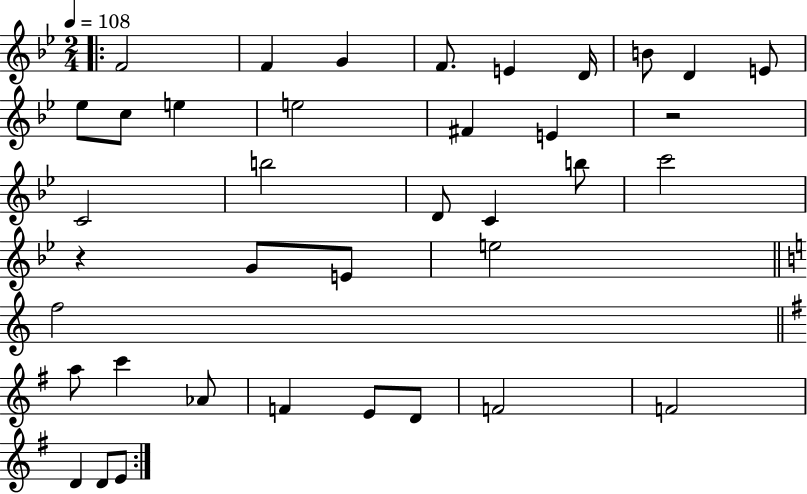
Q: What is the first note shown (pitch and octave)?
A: F4